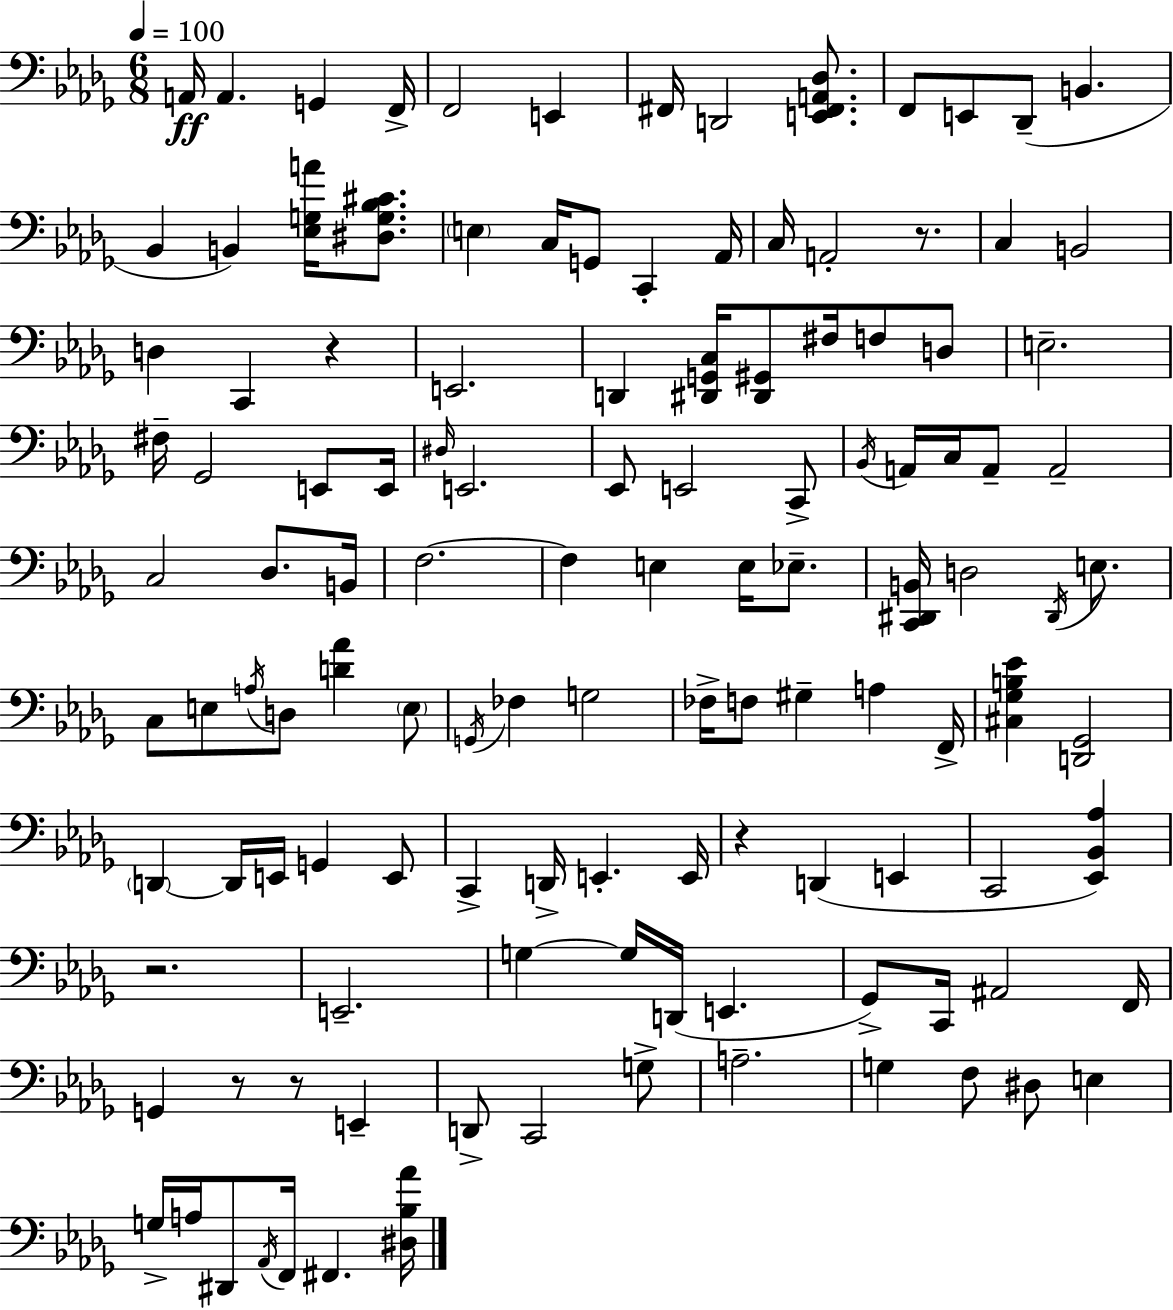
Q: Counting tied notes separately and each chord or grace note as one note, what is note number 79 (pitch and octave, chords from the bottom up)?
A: D2